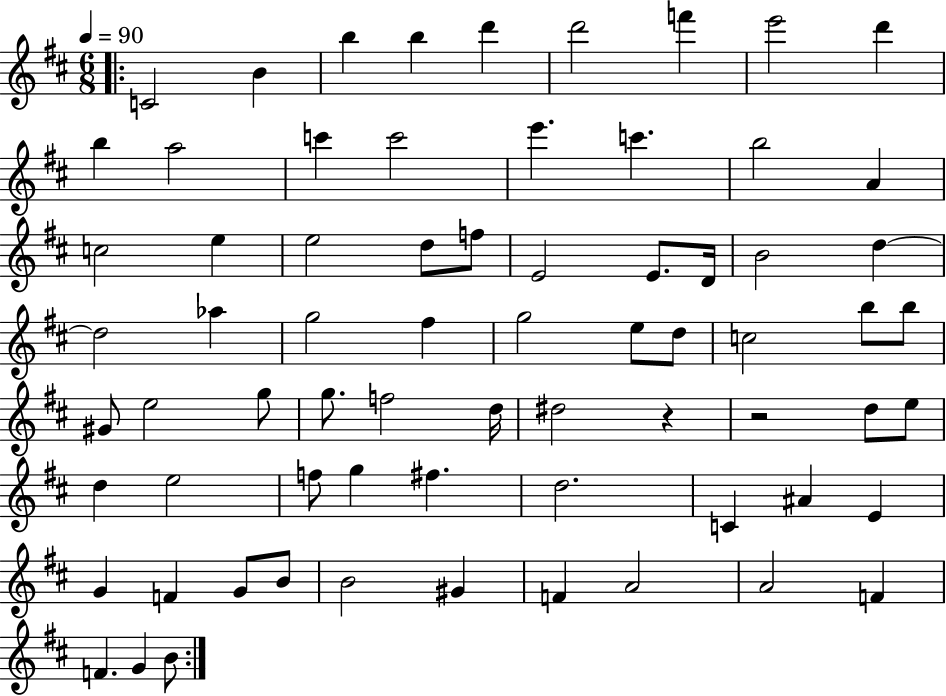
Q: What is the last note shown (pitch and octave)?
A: B4